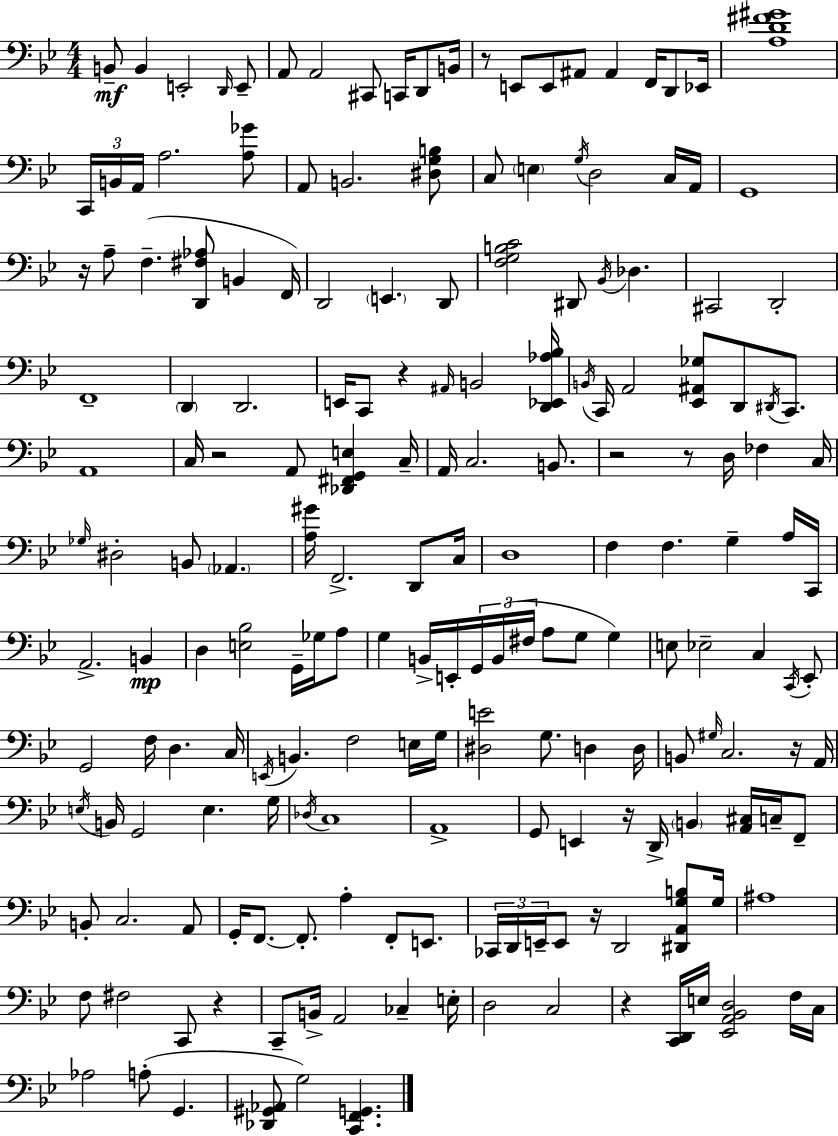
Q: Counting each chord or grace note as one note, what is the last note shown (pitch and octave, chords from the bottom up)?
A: [C2,F2,G2]